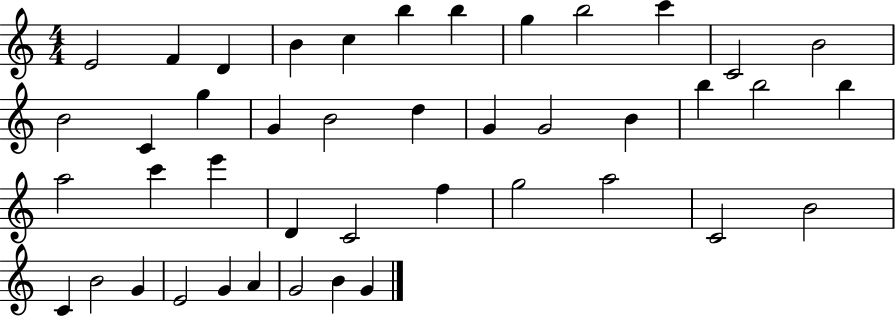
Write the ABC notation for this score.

X:1
T:
M:4/4
L:1/8
K:C
E4 F2 D2 | B2 c2 b2 b2 | g2 b4 c'2 | C4 B4 |
B4 C2 g2 | G2 B4 d2 | G2 G4 B2 | b2 b4 b2 |
a4 c'2 e'2 | D2 C4 f2 | g4 a4 | C4 B4 |
C2 B4 G2 | E4 G2 A2 | G4 B2 G2 |]